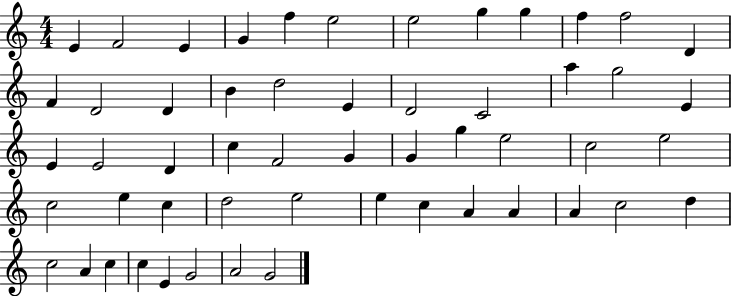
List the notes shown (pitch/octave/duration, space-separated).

E4/q F4/h E4/q G4/q F5/q E5/h E5/h G5/q G5/q F5/q F5/h D4/q F4/q D4/h D4/q B4/q D5/h E4/q D4/h C4/h A5/q G5/h E4/q E4/q E4/h D4/q C5/q F4/h G4/q G4/q G5/q E5/h C5/h E5/h C5/h E5/q C5/q D5/h E5/h E5/q C5/q A4/q A4/q A4/q C5/h D5/q C5/h A4/q C5/q C5/q E4/q G4/h A4/h G4/h